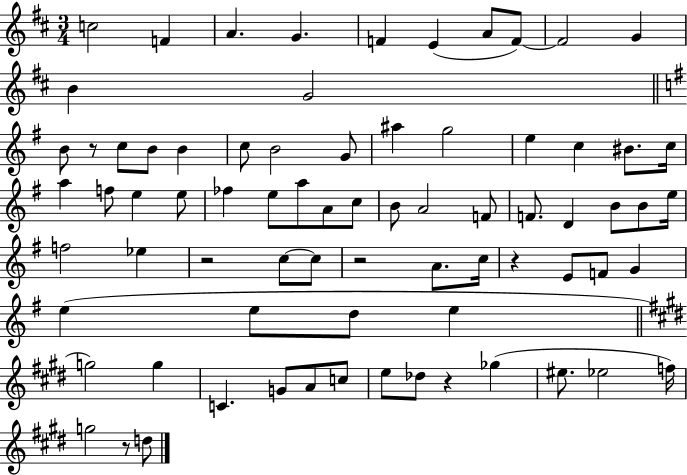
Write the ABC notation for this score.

X:1
T:
M:3/4
L:1/8
K:D
=c4 =F2 | A3 G3 | =F2 (E2 A =F-) | =F4 G2 |
B2 G4 ||
K:G
B z c B B2 | c B4 G | ^a2 g4 | e2 c2 ^B3/2 c/2 |
a2 =f e2 e | _f2 e a A c | B A4 =F | =F3/2 D2 B B e/2 |
=f4 _e2 | z4 c- c | z4 A3/2 c/2 | z2 E =F G2 |
(e2 e d e2 ||
K:E
=g4) =g2 | =C3 =G A =c | e _d z2 (_g2 | ^e3/2 _e4 =f/2) |
=g4 z =d |]